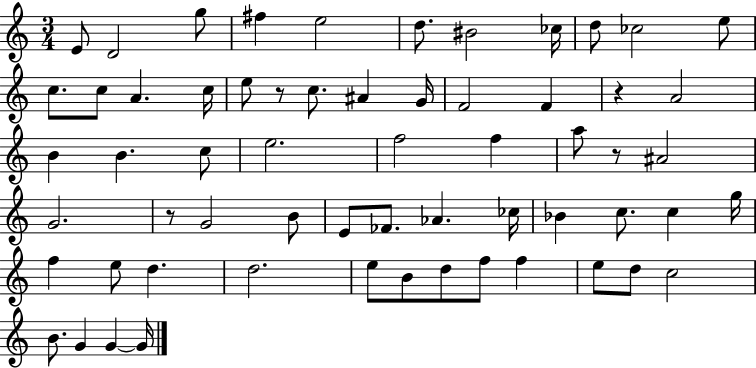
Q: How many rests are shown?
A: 4